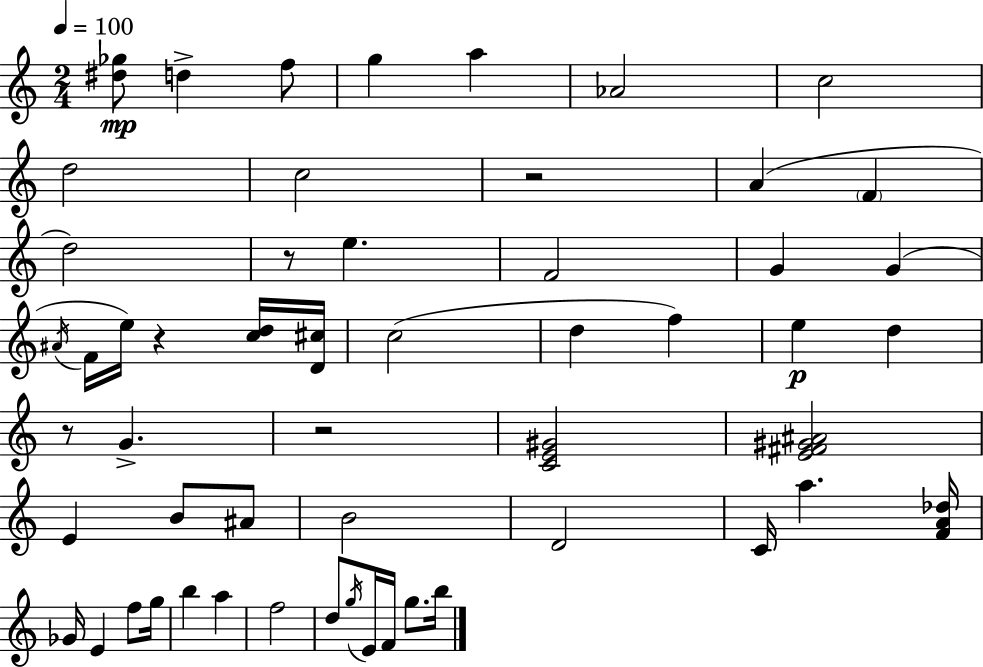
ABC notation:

X:1
T:
M:2/4
L:1/8
Q:1/4=100
K:Am
!mp![^d_g] !accent!=d2 f | g2 a2 | _A4 | c4 |
d4 | c4 | z4 | (A2 F2 |
d4) | z e3 | F4 | G2 (G2 |
{/^A/2} F/2 e/2) z2 [cd]/2 [D^c]/2 | (c4 | d2 f2) | !p!e2 d2 |
z !accent!G3 | z4 | [CE^G]4 | [E^F^G^A]4 |
E2 B ^A | B4 | D4 | C/2 a3 [FA_d]/2 |
_G/2 E2 f =g/2 | b2 a2 | f4 | d {/g/2} E/2 F/2 g3/2 b/2 |]